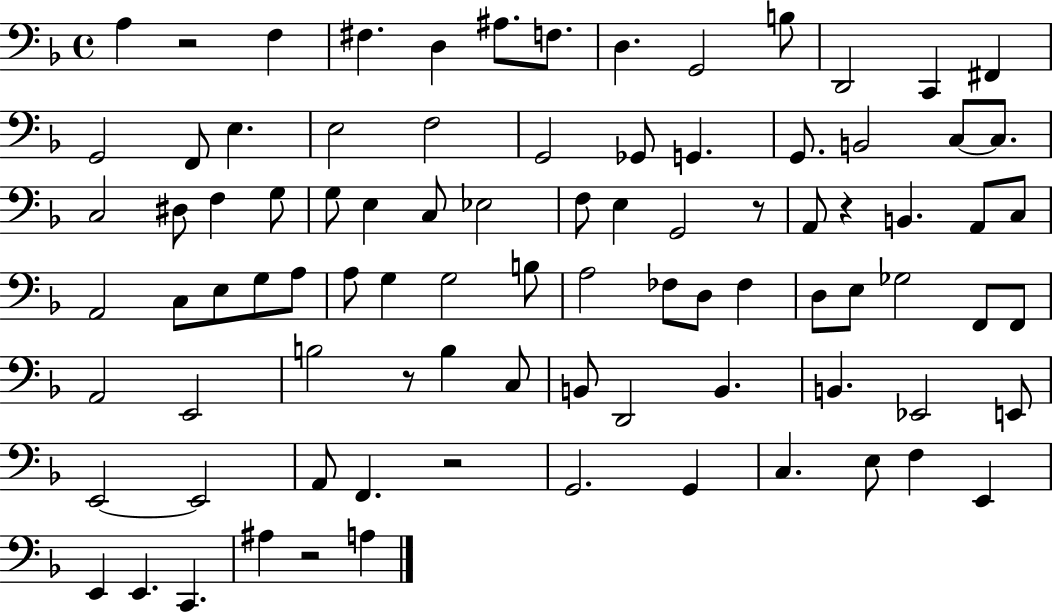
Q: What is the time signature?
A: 4/4